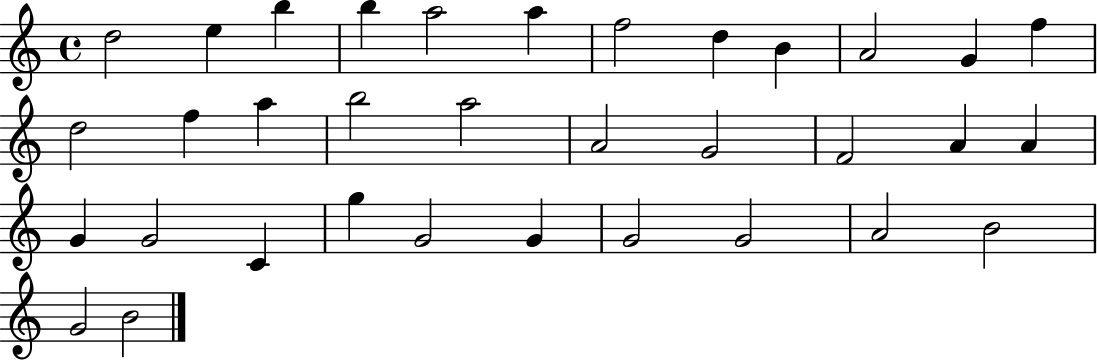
D5/h E5/q B5/q B5/q A5/h A5/q F5/h D5/q B4/q A4/h G4/q F5/q D5/h F5/q A5/q B5/h A5/h A4/h G4/h F4/h A4/q A4/q G4/q G4/h C4/q G5/q G4/h G4/q G4/h G4/h A4/h B4/h G4/h B4/h